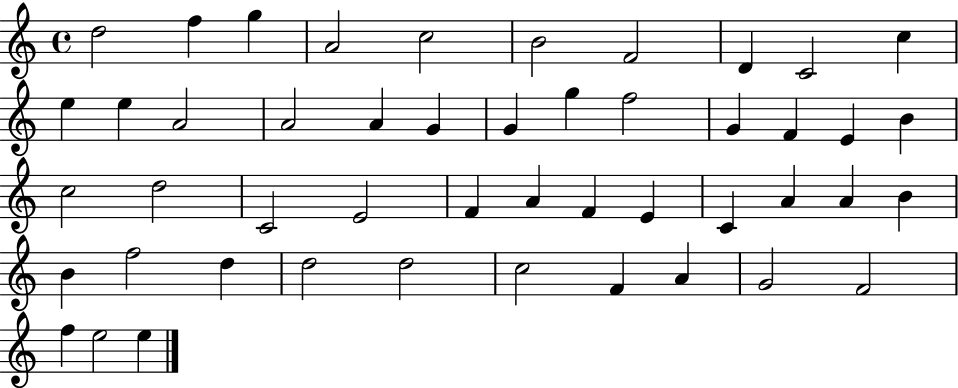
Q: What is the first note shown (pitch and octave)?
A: D5